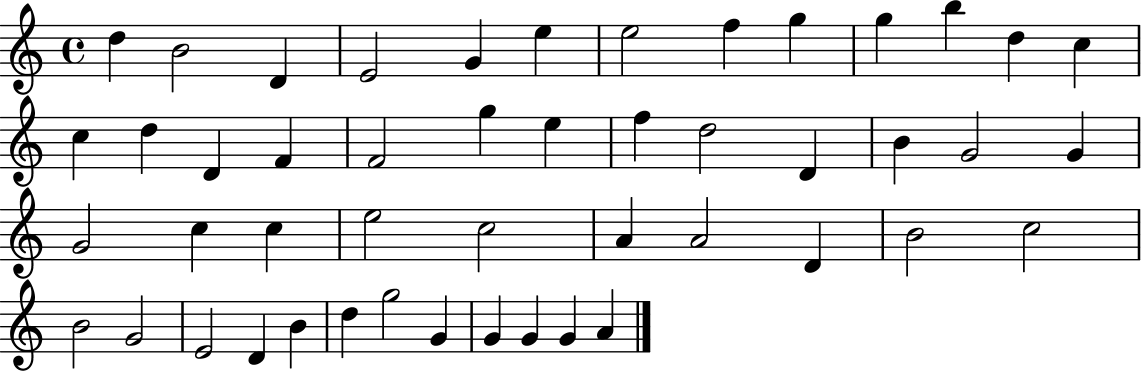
{
  \clef treble
  \time 4/4
  \defaultTimeSignature
  \key c \major
  d''4 b'2 d'4 | e'2 g'4 e''4 | e''2 f''4 g''4 | g''4 b''4 d''4 c''4 | \break c''4 d''4 d'4 f'4 | f'2 g''4 e''4 | f''4 d''2 d'4 | b'4 g'2 g'4 | \break g'2 c''4 c''4 | e''2 c''2 | a'4 a'2 d'4 | b'2 c''2 | \break b'2 g'2 | e'2 d'4 b'4 | d''4 g''2 g'4 | g'4 g'4 g'4 a'4 | \break \bar "|."
}